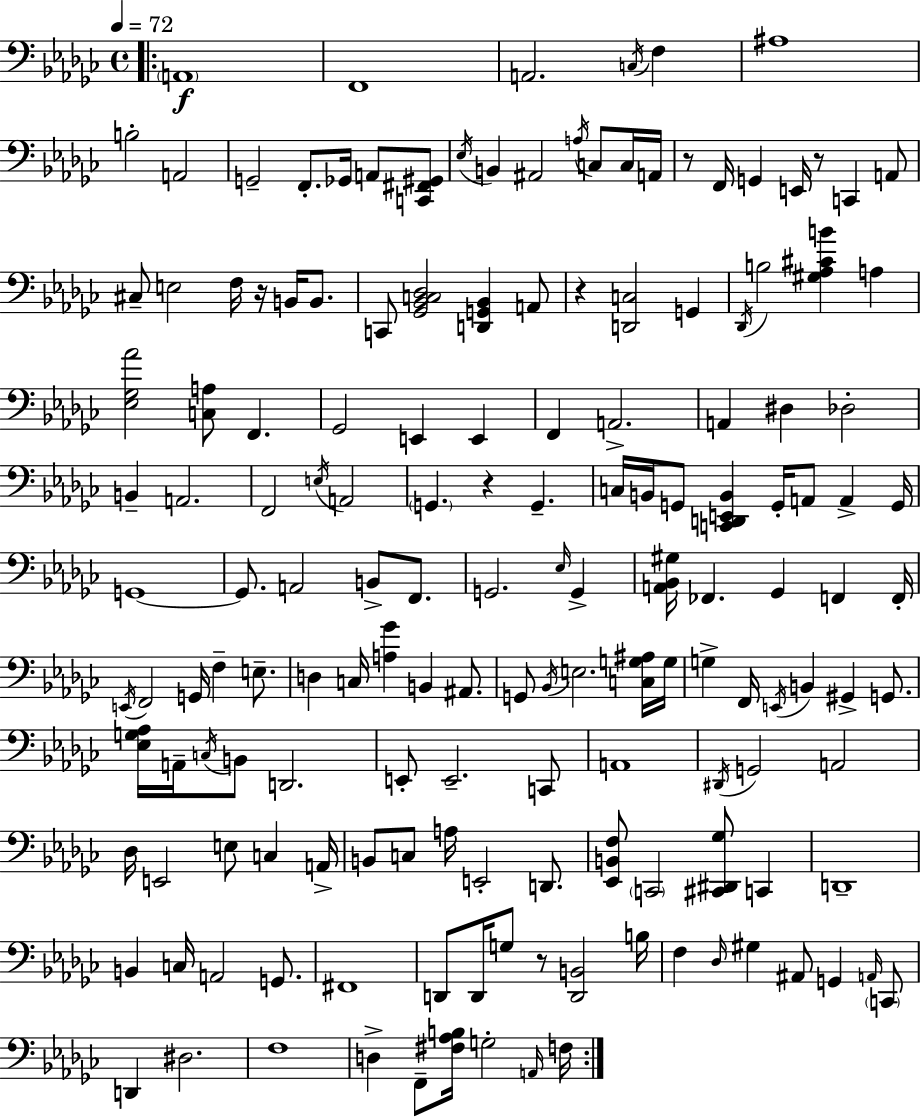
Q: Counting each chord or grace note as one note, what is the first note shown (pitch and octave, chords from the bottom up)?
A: A2